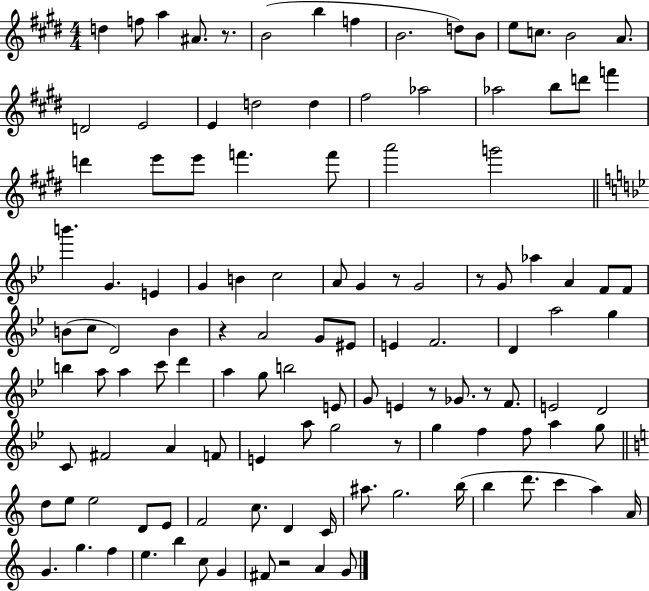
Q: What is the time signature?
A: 4/4